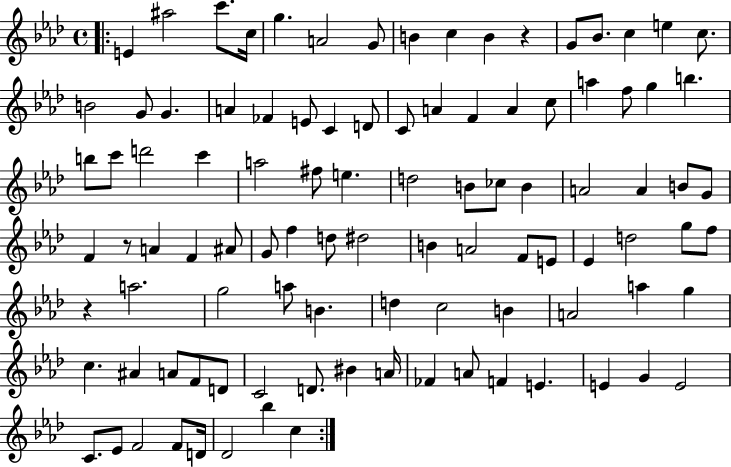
{
  \clef treble
  \time 4/4
  \defaultTimeSignature
  \key aes \major
  \repeat volta 2 { \bar ".|:" e'4 ais''2 c'''8. c''16 | g''4. a'2 g'8 | b'4 c''4 b'4 r4 | g'8 bes'8. c''4 e''4 c''8. | \break b'2 g'8 g'4. | a'4 fes'4 e'8 c'4 d'8 | c'8 a'4 f'4 a'4 c''8 | a''4 f''8 g''4 b''4. | \break b''8 c'''8 d'''2 c'''4 | a''2 fis''8 e''4. | d''2 b'8 ces''8 b'4 | a'2 a'4 b'8 g'8 | \break f'4 r8 a'4 f'4 ais'8 | g'8 f''4 d''8 dis''2 | b'4 a'2 f'8 e'8 | ees'4 d''2 g''8 f''8 | \break r4 a''2. | g''2 a''8 b'4. | d''4 c''2 b'4 | a'2 a''4 g''4 | \break c''4. ais'4 a'8 f'8 d'8 | c'2 d'8. bis'4 a'16 | fes'4 a'8 f'4 e'4. | e'4 g'4 e'2 | \break c'8. ees'8 f'2 f'8 d'16 | des'2 bes''4 c''4 | }
}